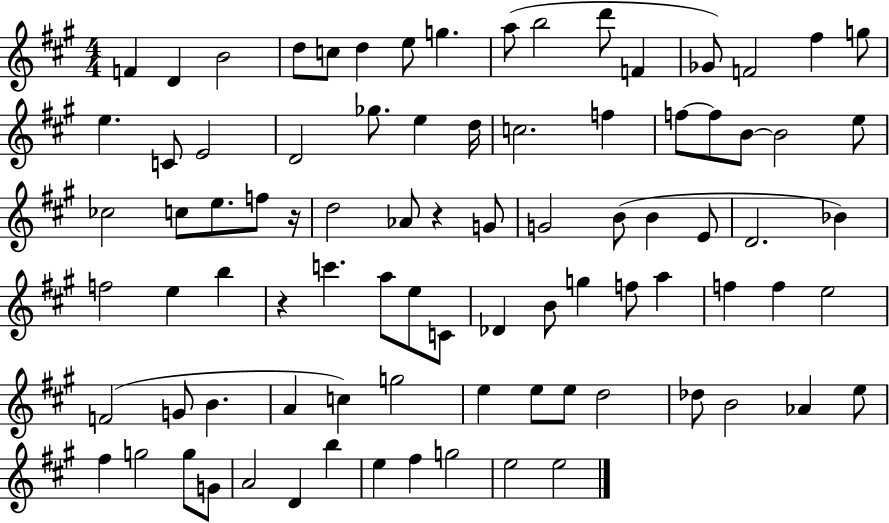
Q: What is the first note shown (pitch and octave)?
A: F4